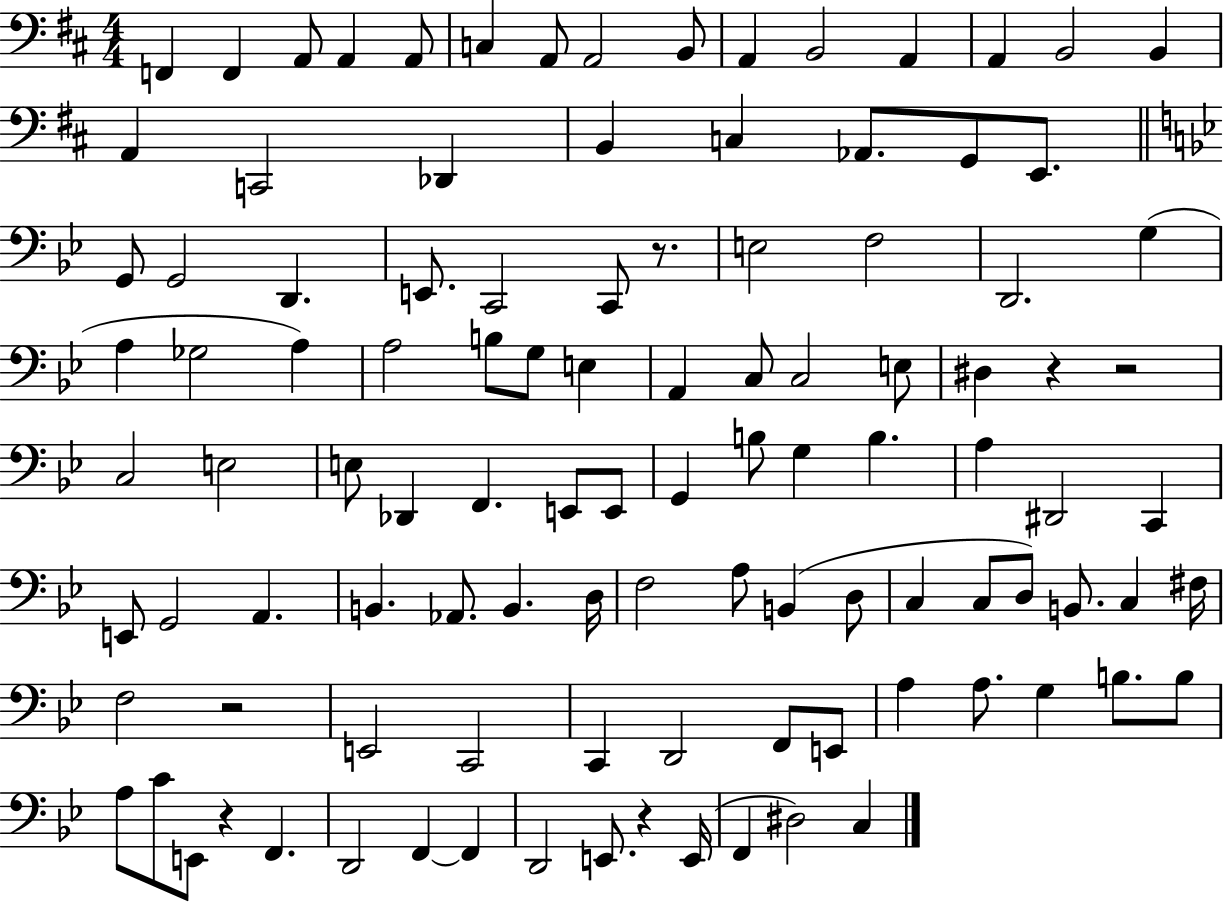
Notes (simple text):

F2/q F2/q A2/e A2/q A2/e C3/q A2/e A2/h B2/e A2/q B2/h A2/q A2/q B2/h B2/q A2/q C2/h Db2/q B2/q C3/q Ab2/e. G2/e E2/e. G2/e G2/h D2/q. E2/e. C2/h C2/e R/e. E3/h F3/h D2/h. G3/q A3/q Gb3/h A3/q A3/h B3/e G3/e E3/q A2/q C3/e C3/h E3/e D#3/q R/q R/h C3/h E3/h E3/e Db2/q F2/q. E2/e E2/e G2/q B3/e G3/q B3/q. A3/q D#2/h C2/q E2/e G2/h A2/q. B2/q. Ab2/e. B2/q. D3/s F3/h A3/e B2/q D3/e C3/q C3/e D3/e B2/e. C3/q F#3/s F3/h R/h E2/h C2/h C2/q D2/h F2/e E2/e A3/q A3/e. G3/q B3/e. B3/e A3/e C4/e E2/e R/q F2/q. D2/h F2/q F2/q D2/h E2/e. R/q E2/s F2/q D#3/h C3/q